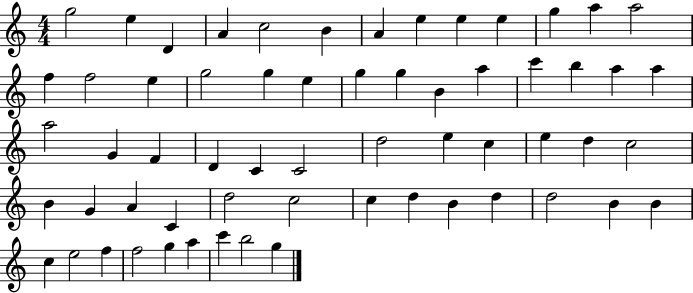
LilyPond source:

{
  \clef treble
  \numericTimeSignature
  \time 4/4
  \key c \major
  g''2 e''4 d'4 | a'4 c''2 b'4 | a'4 e''4 e''4 e''4 | g''4 a''4 a''2 | \break f''4 f''2 e''4 | g''2 g''4 e''4 | g''4 g''4 b'4 a''4 | c'''4 b''4 a''4 a''4 | \break a''2 g'4 f'4 | d'4 c'4 c'2 | d''2 e''4 c''4 | e''4 d''4 c''2 | \break b'4 g'4 a'4 c'4 | d''2 c''2 | c''4 d''4 b'4 d''4 | d''2 b'4 b'4 | \break c''4 e''2 f''4 | f''2 g''4 a''4 | c'''4 b''2 g''4 | \bar "|."
}